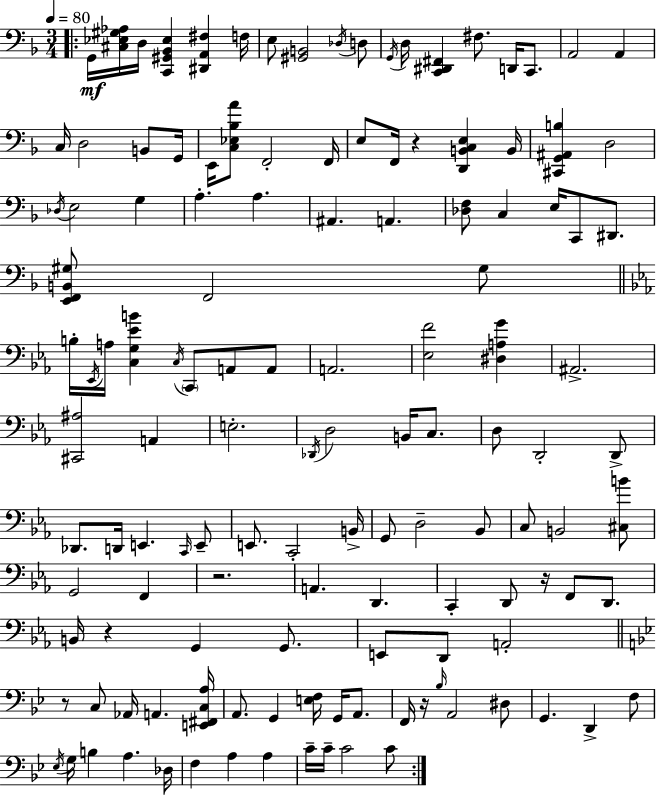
G2/s [C#3,Eb3,G#3,Ab3]/s D3/s [C2,G#2,Bb2,Eb3]/q [D#2,A2,F#3]/q F3/s E3/e [G#2,B2]/h {Db3/s} D3/e {G2/s} D3/s [C2,D#2,F#2]/q F#3/e. D2/s C2/e. A2/h A2/q C3/s D3/h B2/e G2/s E2/s [C3,Eb3,Bb3,A4]/e F2/h F2/s E3/e F2/s R/q [D2,B2,C3,E3]/q B2/s [C#2,G2,A#2,B3]/q D3/h {Db3/s} E3/h G3/q A3/q. A3/q. A#2/q. A2/q. [Db3,F3]/e C3/q E3/s C2/e D#2/e. [E2,F2,B2,G#3]/e F2/h G#3/e B3/s {Eb2/s} A3/s [C3,G3,Eb4,B4]/q {C3/s} C2/e A2/e A2/e A2/h. [Eb3,F4]/h [D#3,A3,G4]/q A#2/h. [C#2,A#3]/h A2/q E3/h. {Db2/s} D3/h B2/s C3/e. D3/e D2/h D2/e Db2/e. D2/s E2/q. {C2/s} E2/e E2/e. C2/h B2/s G2/e D3/h Bb2/e C3/e B2/h [C#3,B4]/e G2/h F2/q R/h. A2/q. D2/q. C2/q D2/e R/s F2/e D2/e. B2/s R/q G2/q G2/e. E2/e D2/e A2/h R/e C3/e Ab2/s A2/q. [E2,F#2,C3,A3]/s A2/e. G2/q [E3,F3]/s G2/s A2/e. F2/s R/s {Bb3/s} A2/h D#3/e G2/q. D2/q F3/e {Eb3/s} G3/s B3/q A3/q. Db3/s F3/q A3/q A3/q C4/s C4/s C4/h C4/e